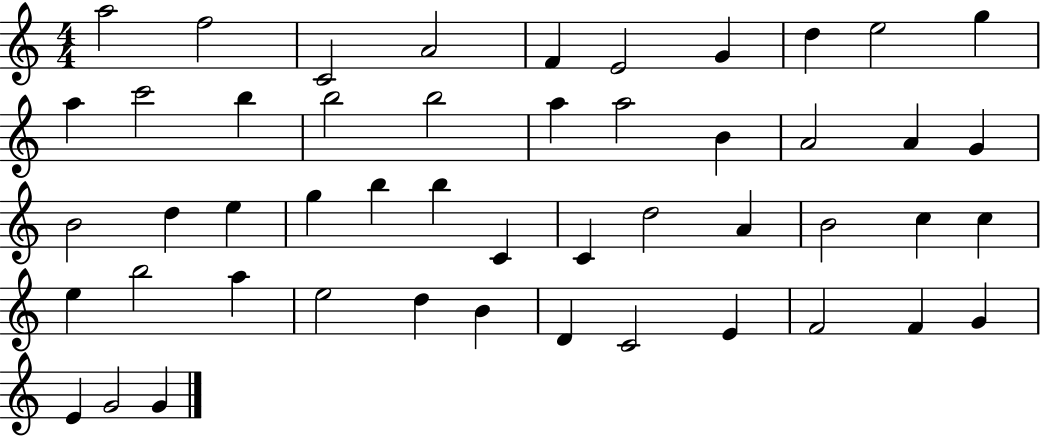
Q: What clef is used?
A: treble